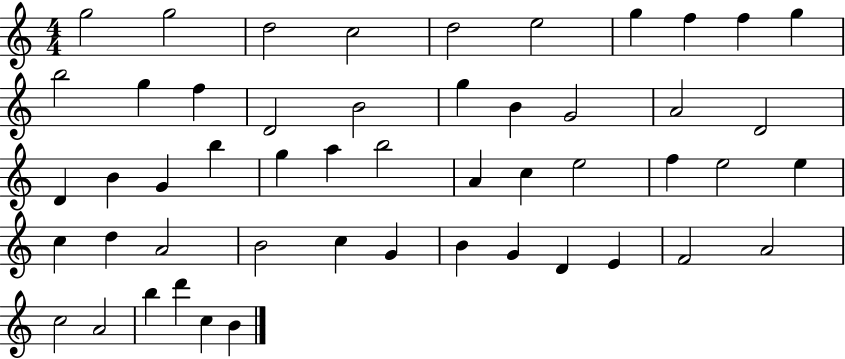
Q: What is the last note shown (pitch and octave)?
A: B4